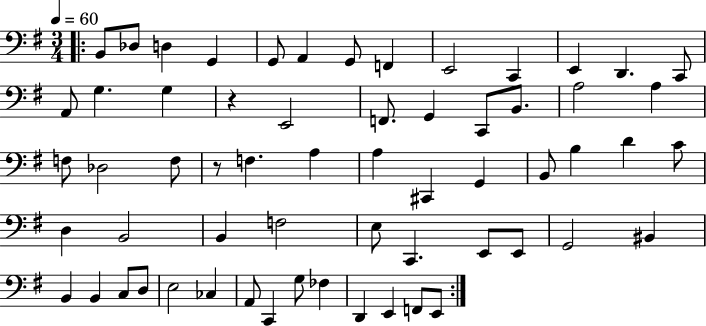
B2/e Db3/e D3/q G2/q G2/e A2/q G2/e F2/q E2/h C2/q E2/q D2/q. C2/e A2/e G3/q. G3/q R/q E2/h F2/e. G2/q C2/e B2/e. A3/h A3/q F3/e Db3/h F3/e R/e F3/q. A3/q A3/q C#2/q G2/q B2/e B3/q D4/q C4/e D3/q B2/h B2/q F3/h E3/e C2/q. E2/e E2/e G2/h B#2/q B2/q B2/q C3/e D3/e E3/h Cb3/q A2/e C2/q G3/e Fb3/q D2/q E2/q F2/e E2/e